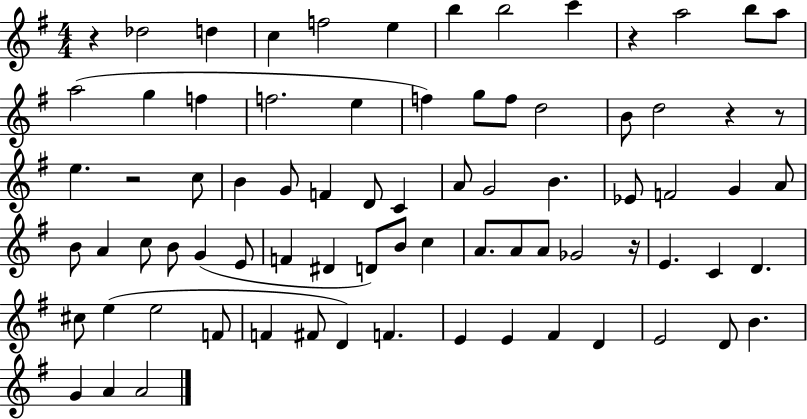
{
  \clef treble
  \numericTimeSignature
  \time 4/4
  \key g \major
  r4 des''2 d''4 | c''4 f''2 e''4 | b''4 b''2 c'''4 | r4 a''2 b''8 a''8 | \break a''2( g''4 f''4 | f''2. e''4 | f''4) g''8 f''8 d''2 | b'8 d''2 r4 r8 | \break e''4. r2 c''8 | b'4 g'8 f'4 d'8 c'4 | a'8 g'2 b'4. | ees'8 f'2 g'4 a'8 | \break b'8 a'4 c''8 b'8 g'4( e'8 | f'4 dis'4 d'8) b'8 c''4 | a'8. a'8 a'8 ges'2 r16 | e'4. c'4 d'4. | \break cis''8 e''4( e''2 f'8 | f'4 fis'8 d'4) f'4. | e'4 e'4 fis'4 d'4 | e'2 d'8 b'4. | \break g'4 a'4 a'2 | \bar "|."
}